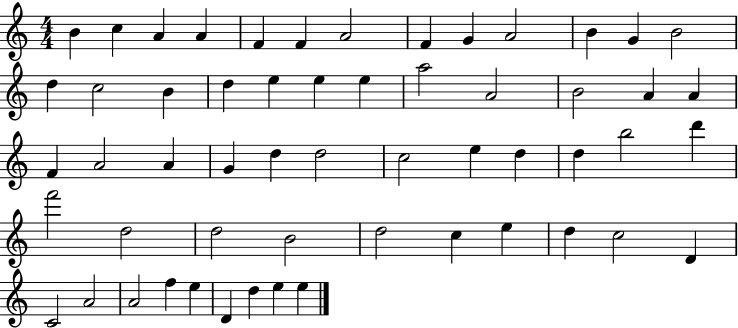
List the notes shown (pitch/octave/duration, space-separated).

B4/q C5/q A4/q A4/q F4/q F4/q A4/h F4/q G4/q A4/h B4/q G4/q B4/h D5/q C5/h B4/q D5/q E5/q E5/q E5/q A5/h A4/h B4/h A4/q A4/q F4/q A4/h A4/q G4/q D5/q D5/h C5/h E5/q D5/q D5/q B5/h D6/q F6/h D5/h D5/h B4/h D5/h C5/q E5/q D5/q C5/h D4/q C4/h A4/h A4/h F5/q E5/q D4/q D5/q E5/q E5/q